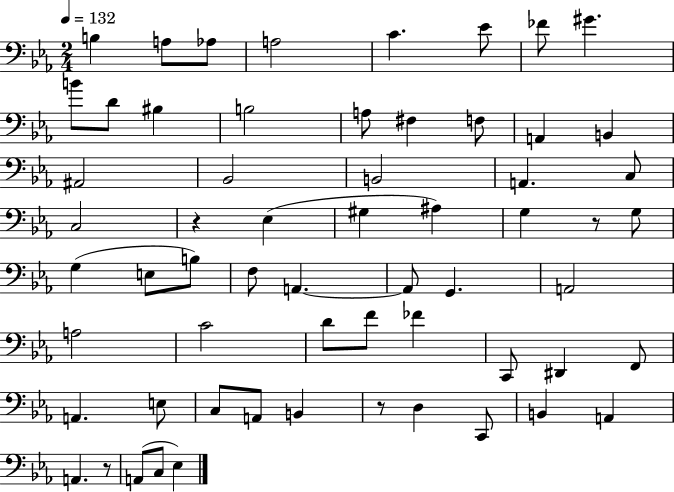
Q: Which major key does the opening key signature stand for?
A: Eb major